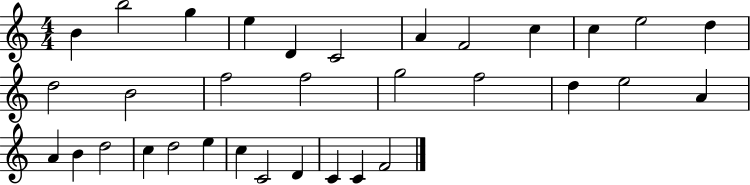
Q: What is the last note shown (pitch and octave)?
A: F4